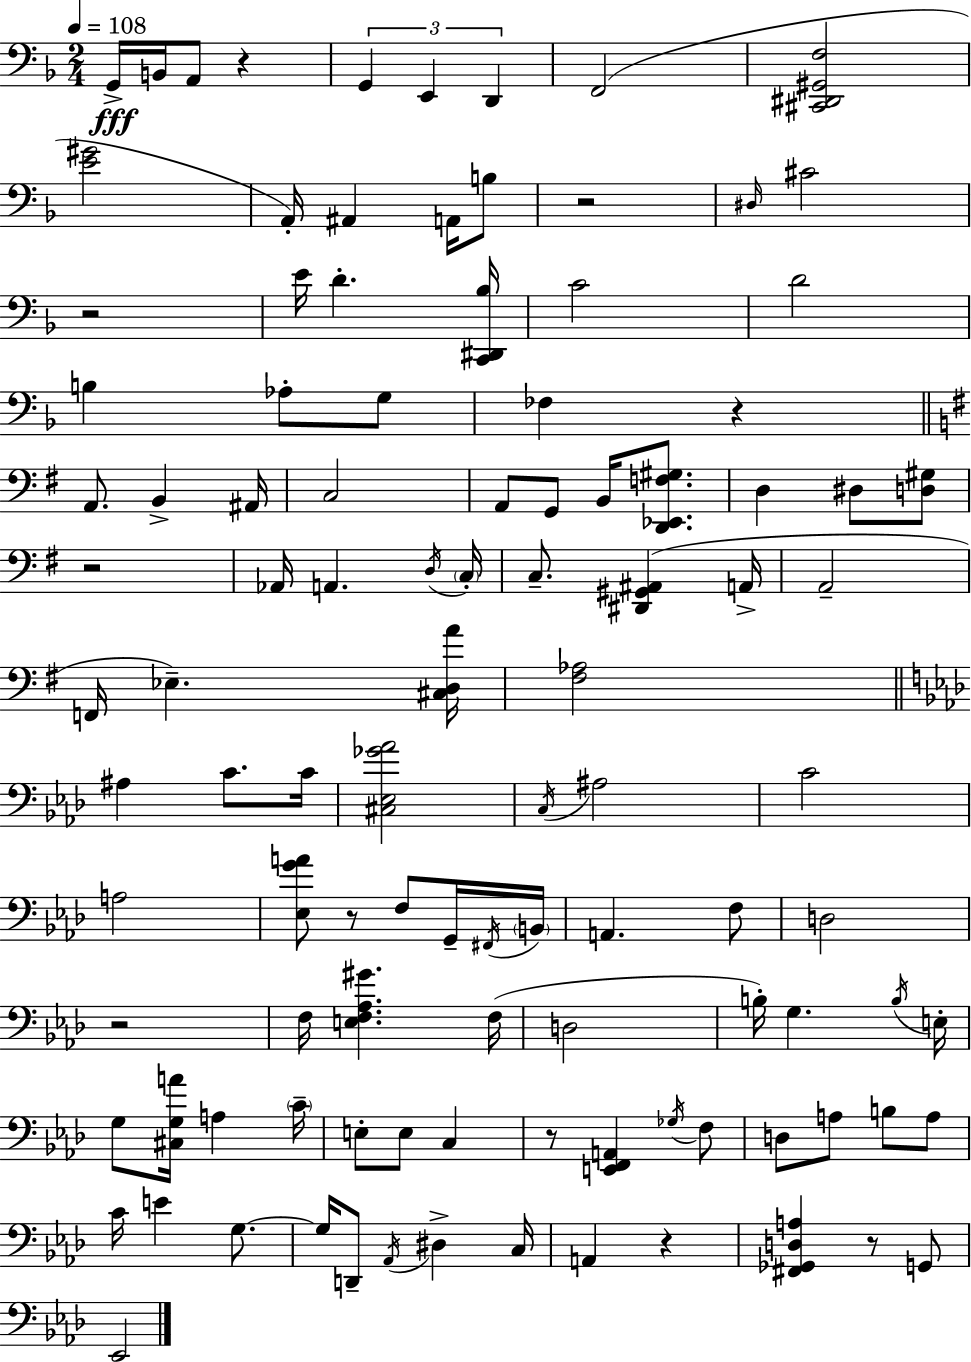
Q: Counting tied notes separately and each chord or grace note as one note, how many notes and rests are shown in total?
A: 107